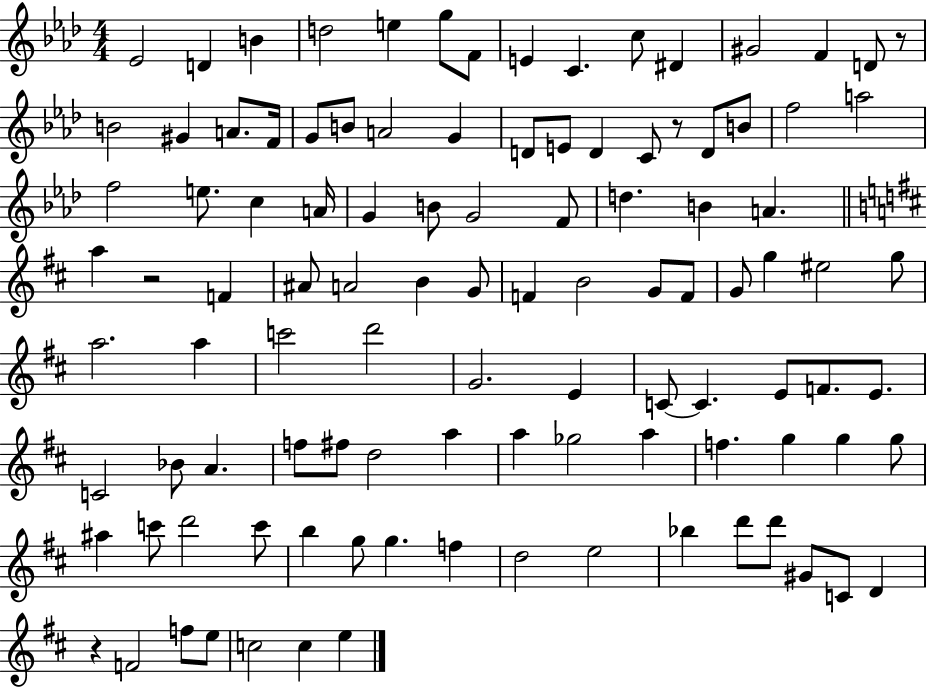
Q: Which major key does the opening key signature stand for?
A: Ab major